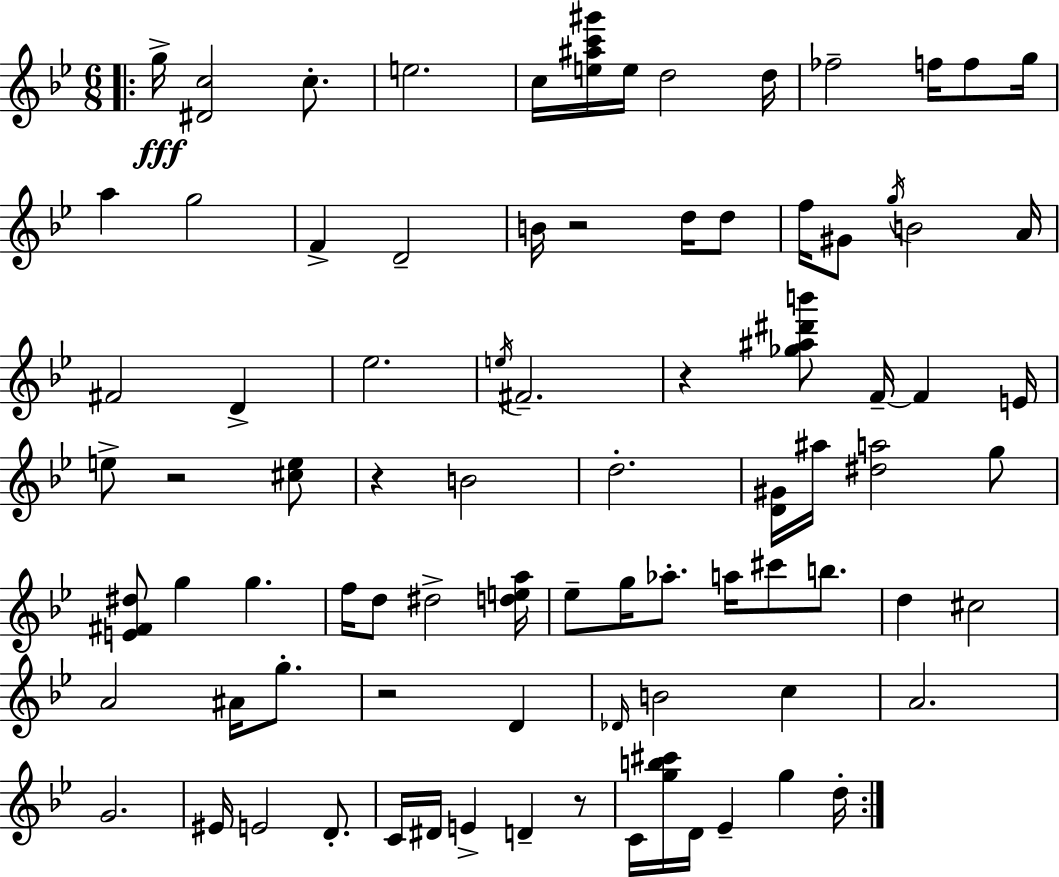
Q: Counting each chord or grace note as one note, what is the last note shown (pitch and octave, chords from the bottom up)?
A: D5